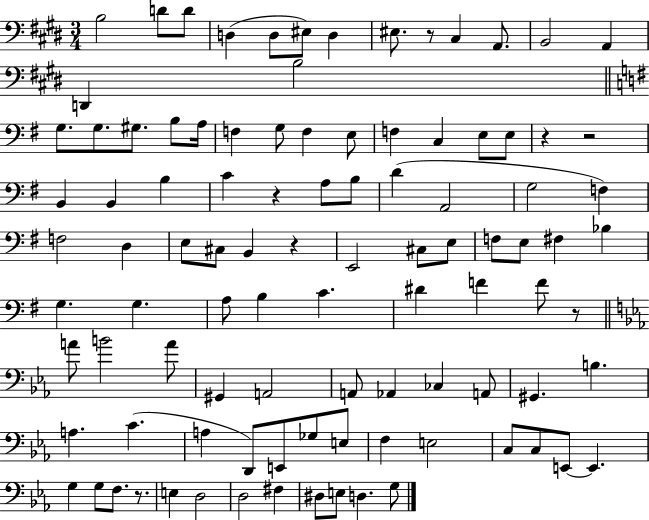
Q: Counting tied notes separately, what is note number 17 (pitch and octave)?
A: G#3